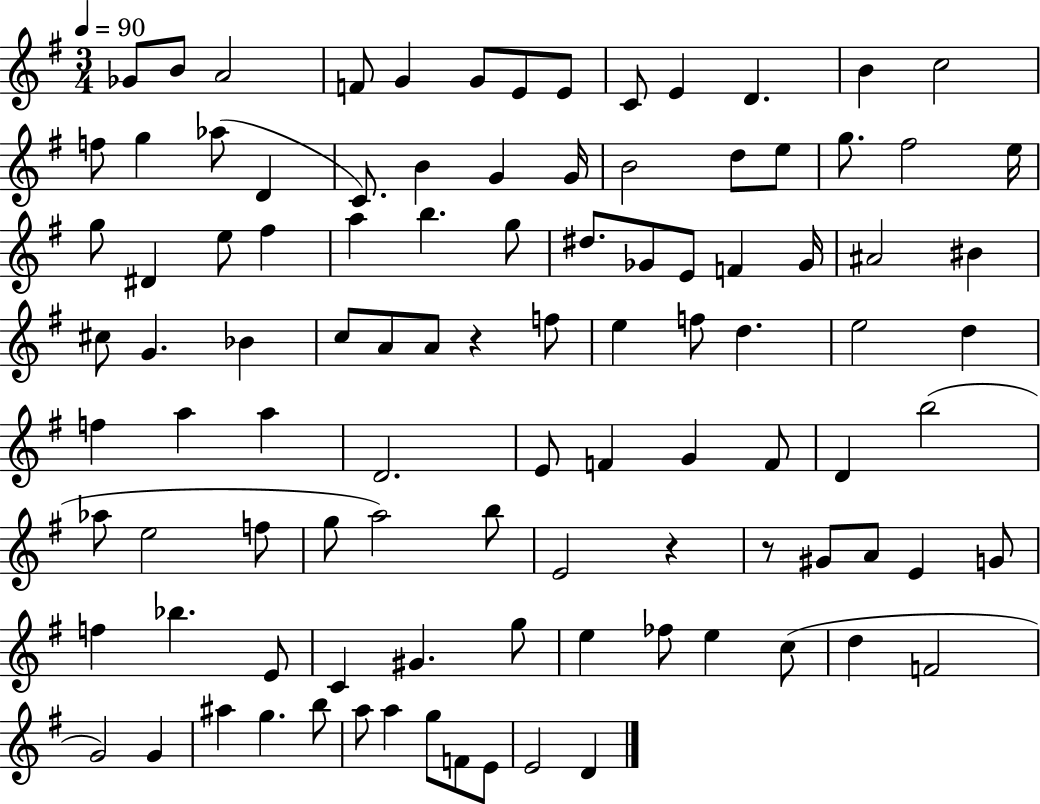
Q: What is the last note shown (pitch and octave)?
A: D4